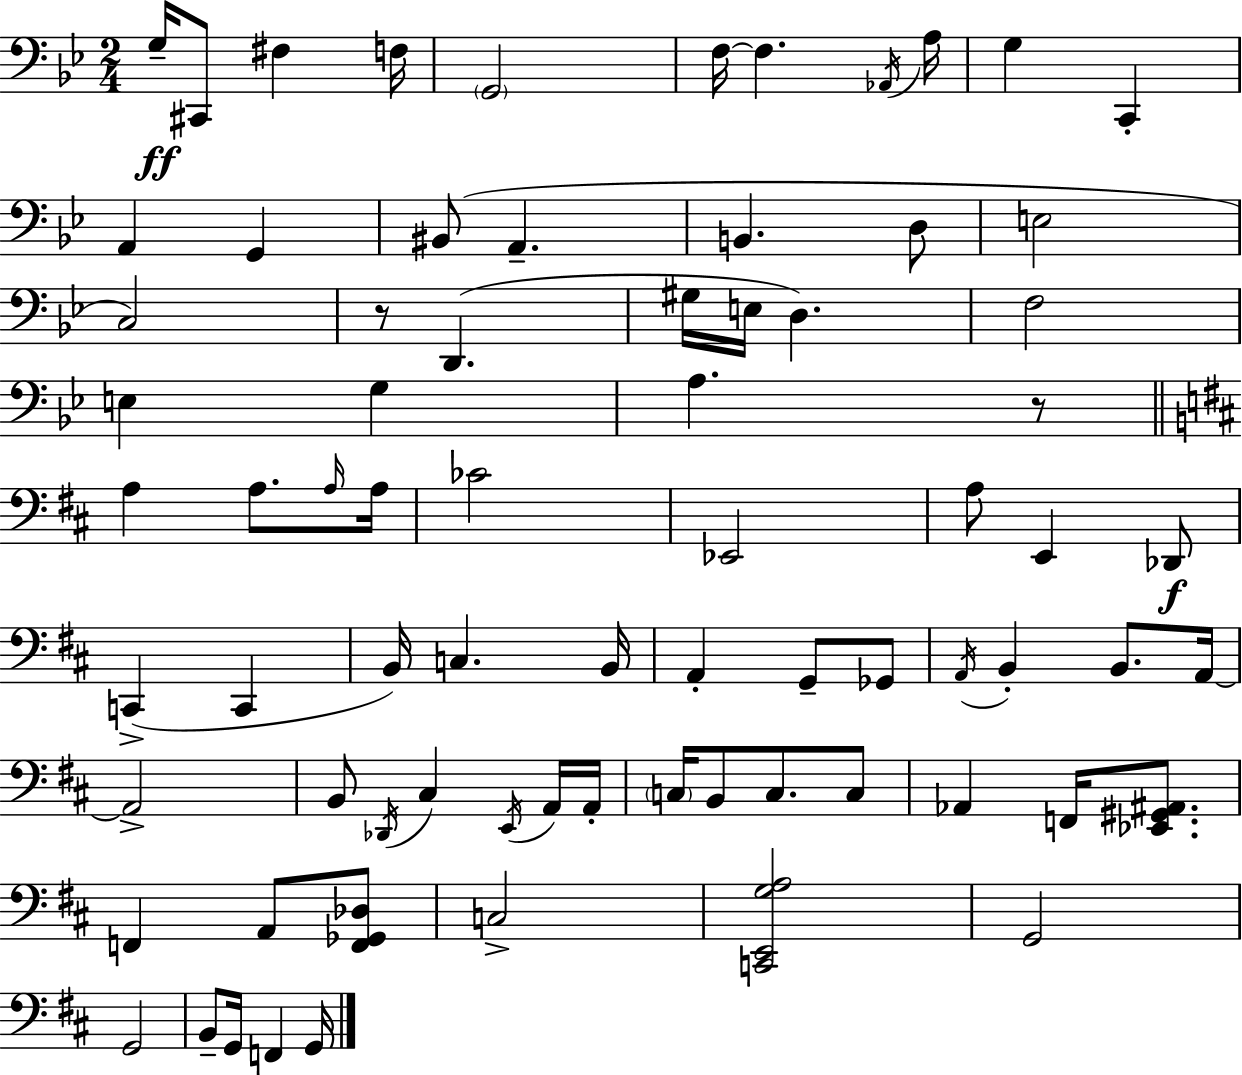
{
  \clef bass
  \numericTimeSignature
  \time 2/4
  \key bes \major
  g16--\ff cis,8 fis4 f16 | \parenthesize g,2 | f16~ f4. \acciaccatura { aes,16 } a16 | g4 c,4-. | \break a,4 g,4 | bis,8( a,4.-- | b,4. d8 | e2 | \break c2) | r8 d,4.( | gis16 e16 d4.) | f2 | \break e4 g4 | a4. r8 | \bar "||" \break \key b \minor a4 a8. \grace { a16 } a16 | ces'2 | ees,2 | a8 e,4 des,8\f | \break c,4->( c,4 | b,16) c4. b,16 | a,4-. g,8-- ges,8 | \acciaccatura { a,16 } b,4-. b,8. a,16~ | \break a,2-> | b,8 \acciaccatura { des,16 } cis4 \acciaccatura { e,16 } a,16 a,16-. | \parenthesize c16 b,8 c8. c8 | aes,4 f,16 <ees, gis, ais,>8. | \break f,4 a,8 <f, ges, des>8 | c2-> | <c, e, g a>2 | g,2 | \break g,2 | b,8-- g,16 f,4 g,16 | \bar "|."
}